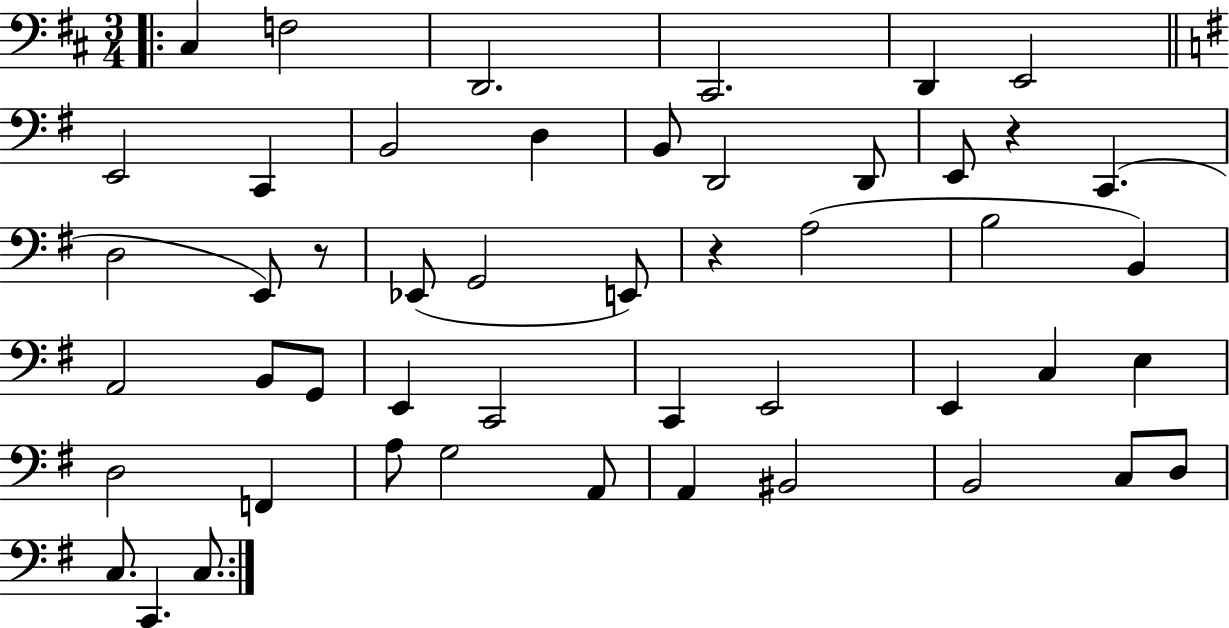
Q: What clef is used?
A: bass